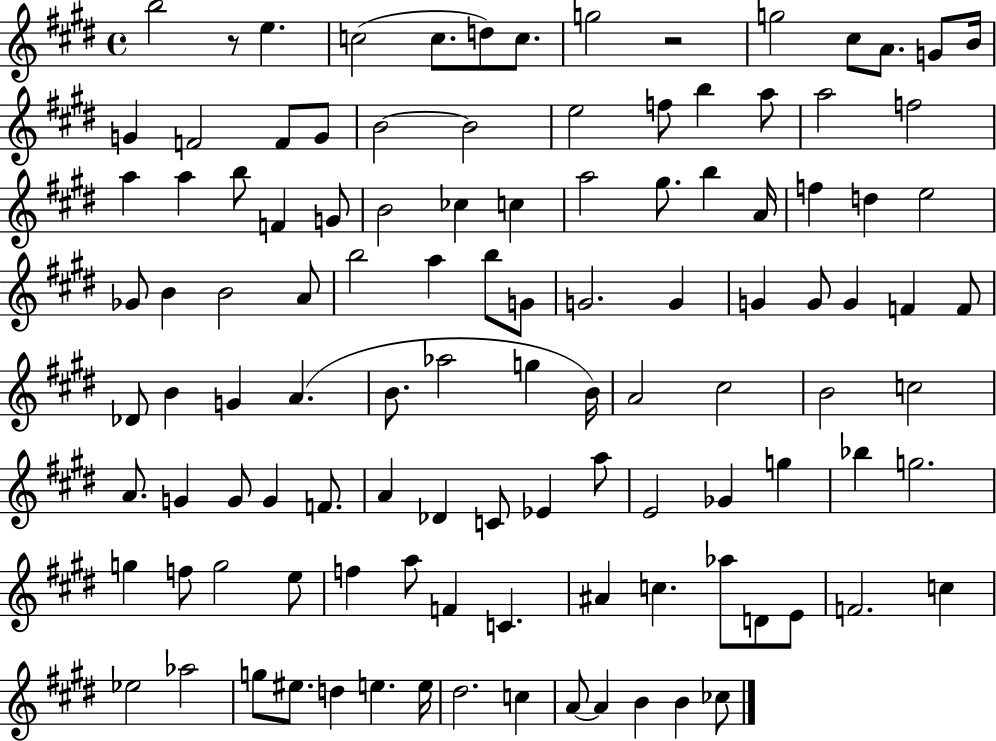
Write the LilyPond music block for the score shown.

{
  \clef treble
  \time 4/4
  \defaultTimeSignature
  \key e \major
  b''2 r8 e''4. | c''2( c''8. d''8) c''8. | g''2 r2 | g''2 cis''8 a'8. g'8 b'16 | \break g'4 f'2 f'8 g'8 | b'2~ b'2 | e''2 f''8 b''4 a''8 | a''2 f''2 | \break a''4 a''4 b''8 f'4 g'8 | b'2 ces''4 c''4 | a''2 gis''8. b''4 a'16 | f''4 d''4 e''2 | \break ges'8 b'4 b'2 a'8 | b''2 a''4 b''8 g'8 | g'2. g'4 | g'4 g'8 g'4 f'4 f'8 | \break des'8 b'4 g'4 a'4.( | b'8. aes''2 g''4 b'16) | a'2 cis''2 | b'2 c''2 | \break a'8. g'4 g'8 g'4 f'8. | a'4 des'4 c'8 ees'4 a''8 | e'2 ges'4 g''4 | bes''4 g''2. | \break g''4 f''8 g''2 e''8 | f''4 a''8 f'4 c'4. | ais'4 c''4. aes''8 d'8 e'8 | f'2. c''4 | \break ees''2 aes''2 | g''8 eis''8. d''4 e''4. e''16 | dis''2. c''4 | a'8~ a'4 b'4 b'4 ces''8 | \break \bar "|."
}